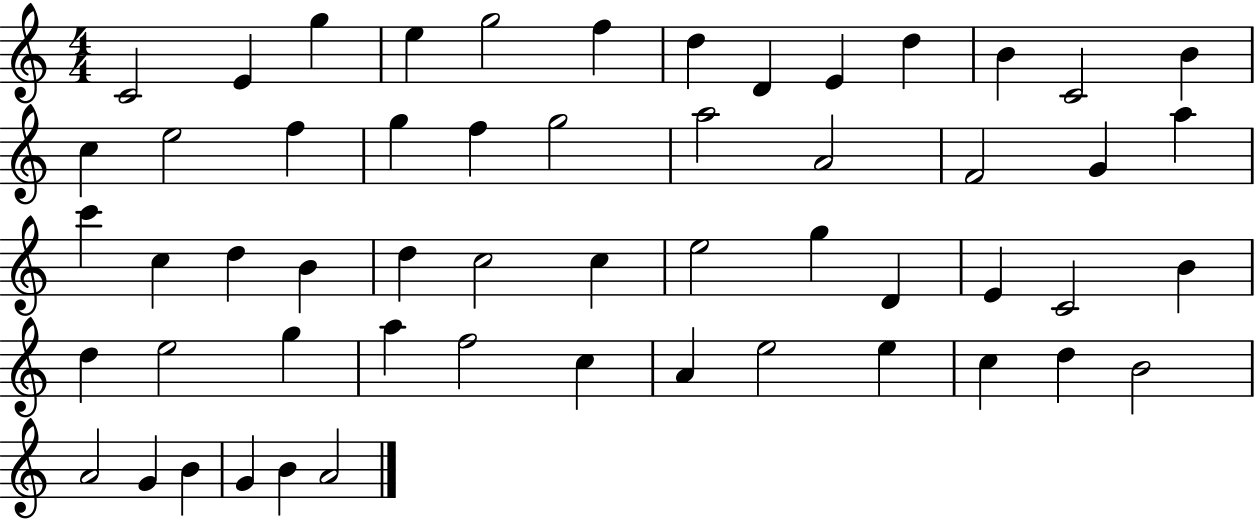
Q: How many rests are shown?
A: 0